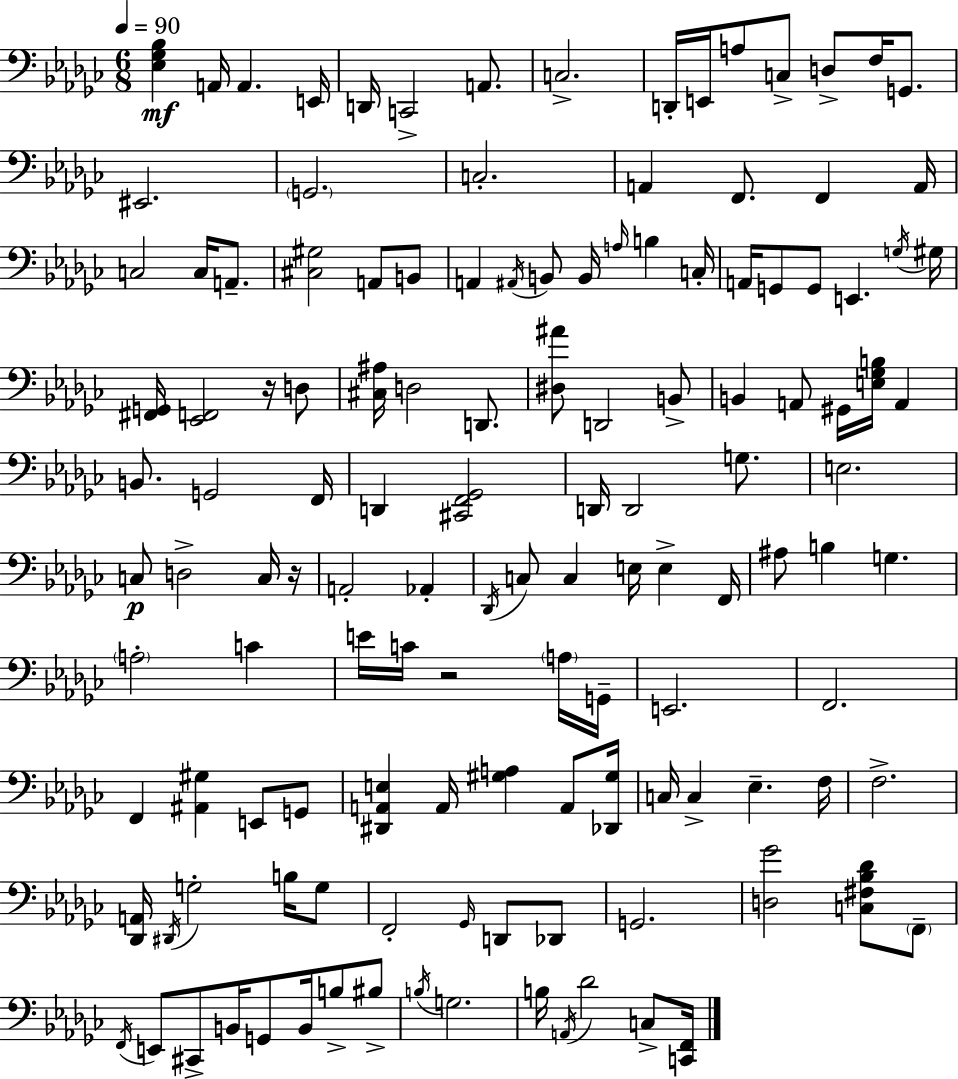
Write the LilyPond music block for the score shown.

{
  \clef bass
  \numericTimeSignature
  \time 6/8
  \key ees \minor
  \tempo 4 = 90
  <ees ges bes>4\mf a,16 a,4. e,16 | d,16 c,2-> a,8. | c2.-> | d,16-. e,16 a8 c8-> d8-> f16 g,8. | \break eis,2. | \parenthesize g,2. | c2.-. | a,4 f,8. f,4 a,16 | \break c2 c16 a,8.-- | <cis gis>2 a,8 b,8 | a,4 \acciaccatura { ais,16 } b,8 b,16 \grace { a16 } b4 c16-. | a,16 g,8 g,8 e,4. \acciaccatura { g16 } gis16 | \break <fis, g,>16 <ees, f,>2 r16 d8 | <cis ais>16 d2 d,8. | <dis ais'>8 d,2 b,8-> | b,4 a,8 gis,16 <e ges b>16 a,4 | \break b,8. g,2 f,16 | d,4 <cis, f, ges,>2 | d,16 d,2 g8. | e2. | \break c8\p d2-> c16 r16 | a,2-. aes,4-. | \acciaccatura { des,16 } c8 c4 e16 e4-> f,16 | ais8 b4 g4. | \break \parenthesize a2-. c'4 | e'16 c'16 r2 \parenthesize a16 g,16-- | e,2. | f,2. | \break f,4 <ais, gis>4 e,8 g,8 | <dis, a, e>4 a,16 <gis a>4 a,8 <des, gis>16 | c16 c4-> ees4.-- f16 | f2.-> | \break <des, a,>16 \acciaccatura { dis,16 } g2-. b16 g8 | f,2-. \grace { ges,16 } d,8 des,8 | g,2. | <d ges'>2 <c fis bes des'>8 \parenthesize f,8-- | \break \acciaccatura { f,16 } e,8 cis,8-> b,16 g,8 b,16 b8-> bis8-> | \acciaccatura { b16 } g2. | b16 \acciaccatura { a,16 } des'2 c8-> <c, f,>16 | \bar "|."
}